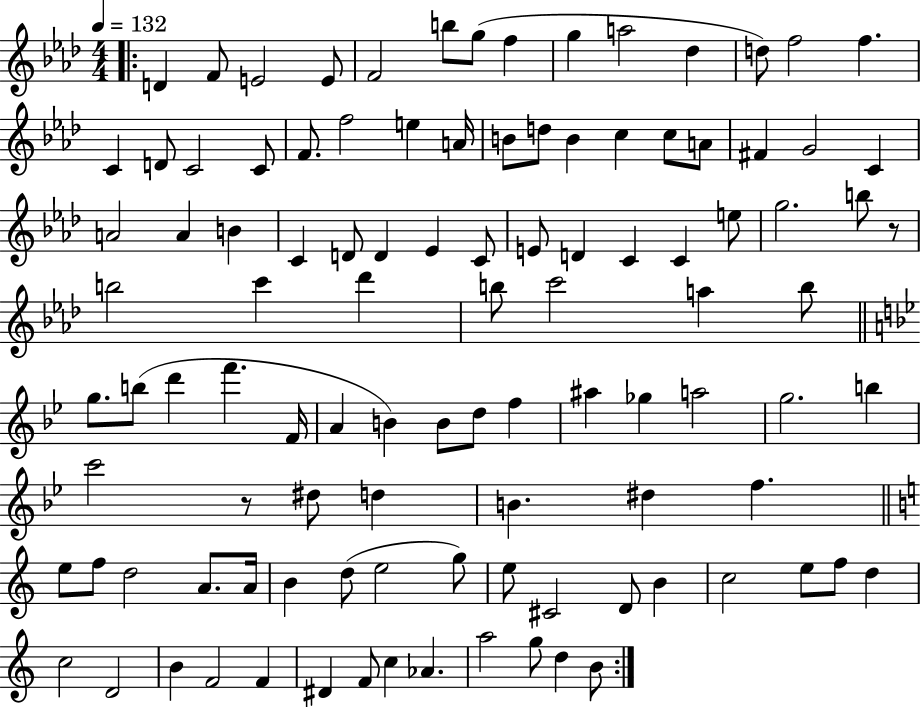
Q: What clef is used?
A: treble